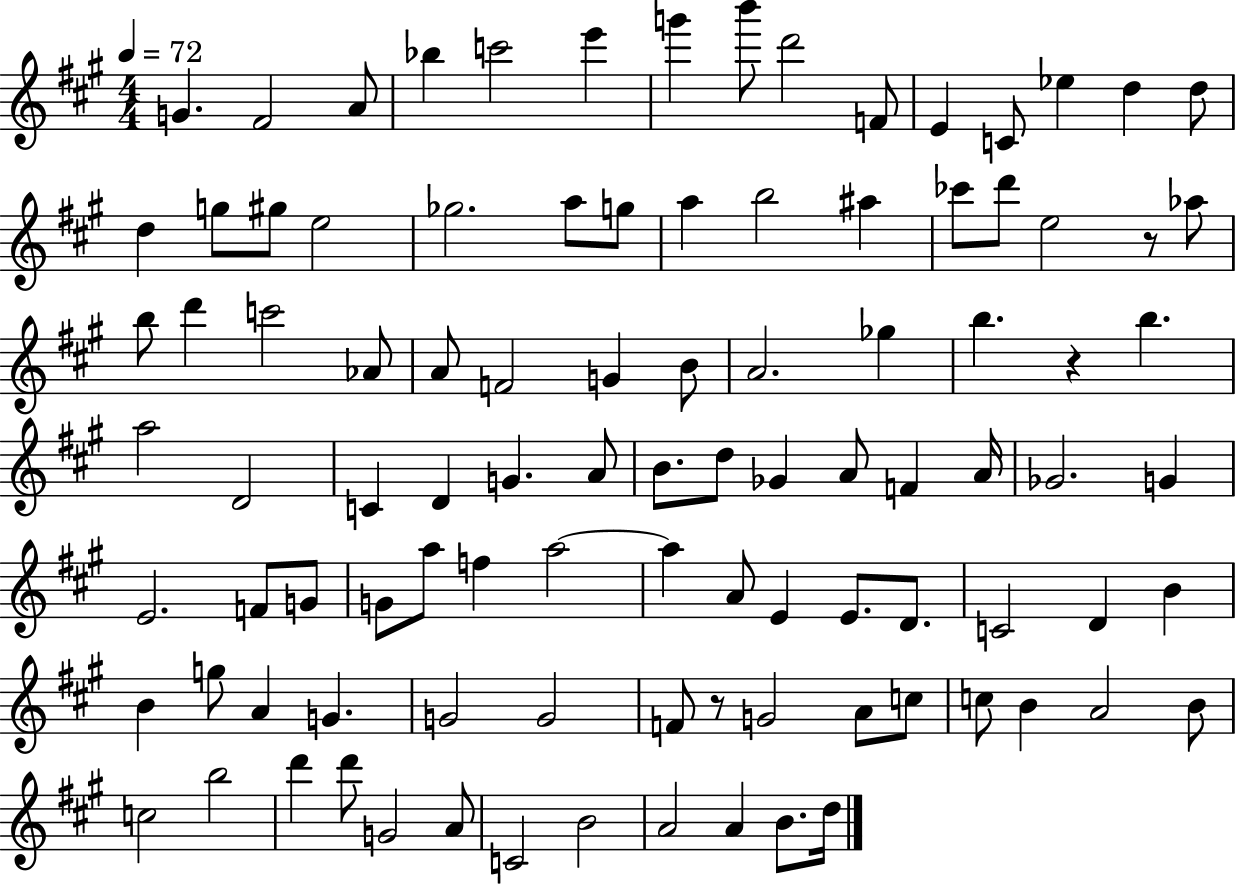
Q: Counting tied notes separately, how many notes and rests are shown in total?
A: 99